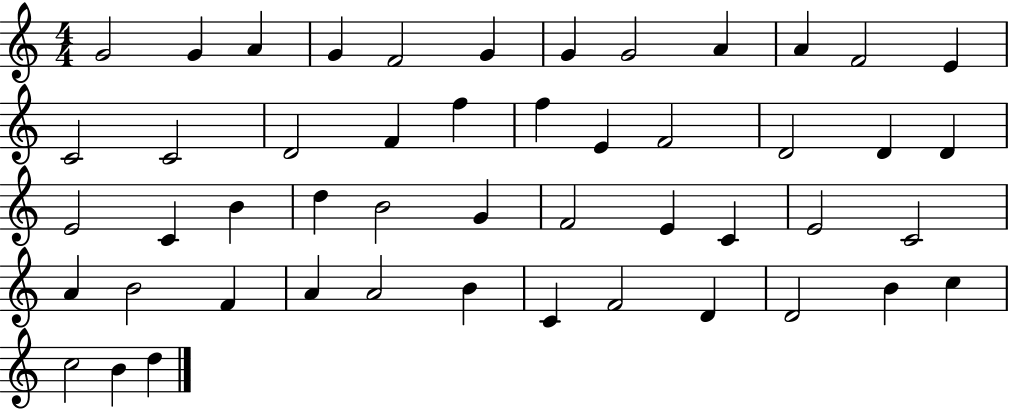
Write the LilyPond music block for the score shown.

{
  \clef treble
  \numericTimeSignature
  \time 4/4
  \key c \major
  g'2 g'4 a'4 | g'4 f'2 g'4 | g'4 g'2 a'4 | a'4 f'2 e'4 | \break c'2 c'2 | d'2 f'4 f''4 | f''4 e'4 f'2 | d'2 d'4 d'4 | \break e'2 c'4 b'4 | d''4 b'2 g'4 | f'2 e'4 c'4 | e'2 c'2 | \break a'4 b'2 f'4 | a'4 a'2 b'4 | c'4 f'2 d'4 | d'2 b'4 c''4 | \break c''2 b'4 d''4 | \bar "|."
}